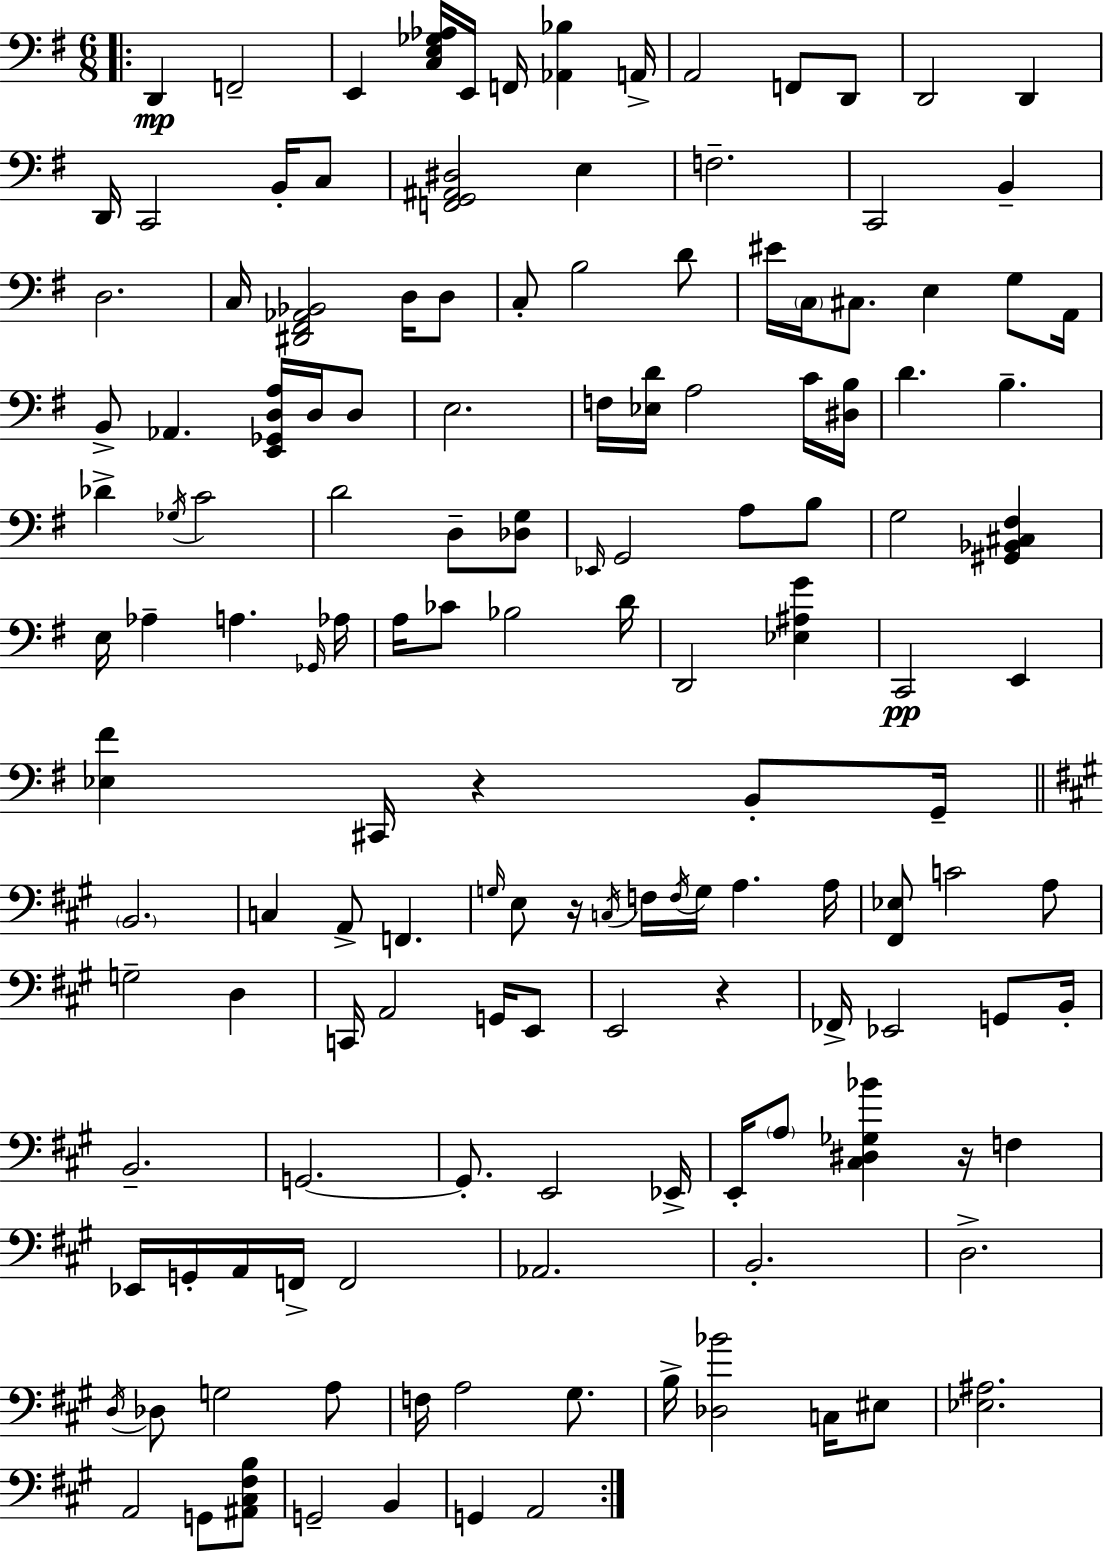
{
  \clef bass
  \numericTimeSignature
  \time 6/8
  \key e \minor
  \repeat volta 2 { \bar ".|:" d,4\mp f,2-- | e,4 <c e ges aes>16 e,16 f,16 <aes, bes>4 a,16-> | a,2 f,8 d,8 | d,2 d,4 | \break d,16 c,2 b,16-. c8 | <f, g, ais, dis>2 e4 | f2.-- | c,2 b,4-- | \break d2. | c16 <dis, fis, aes, bes,>2 d16 d8 | c8-. b2 d'8 | eis'16 \parenthesize c16 cis8. e4 g8 a,16 | \break b,8-> aes,4. <e, ges, d a>16 d16 d8 | e2. | f16 <ees d'>16 a2 c'16 <dis b>16 | d'4. b4.-- | \break des'4-> \acciaccatura { ges16 } c'2 | d'2 d8-- <des g>8 | \grace { ees,16 } g,2 a8 b8 | g2 <gis, bes, cis fis>4 | \break e16 aes4-- a4. \grace { ges,16 } aes16 | a16 ces'8 bes2 d'16 | d,2 <ees ais g'>4 | c,2\pp e,4 | \break <ees fis'>4 cis,16 r4 b,8-. g,16-- | \bar "||" \break \key a \major \parenthesize b,2. | c4 a,8-> f,4. | \grace { g16 } e8 r16 \acciaccatura { c16 } f16 \acciaccatura { f16 } g16 a4. a16 | <fis, ees>8 c'2 a8 | \break g2-- d4 | c,16 a,2 g,16 e,8 | e,2 r4 | fes,16-> ees,2 g,8 b,16-. | \break b,2.-- | g,2.~ | g,8.-. e,2 ees,16-> | e,16-. \parenthesize a8 <cis dis ges bes'>4 r16 f4 | \break ees,16 g,16-. a,16 f,16-> f,2 | aes,2. | b,2.-. | d2.-> | \break \acciaccatura { d16 } des8 g2 a8 | f16 a2 gis8. | b16-> <des bes'>2 c16 eis8 | <ees ais>2. | \break a,2 g,8 <ais, cis fis b>8 | g,2-- b,4 | g,4 a,2 | }
}